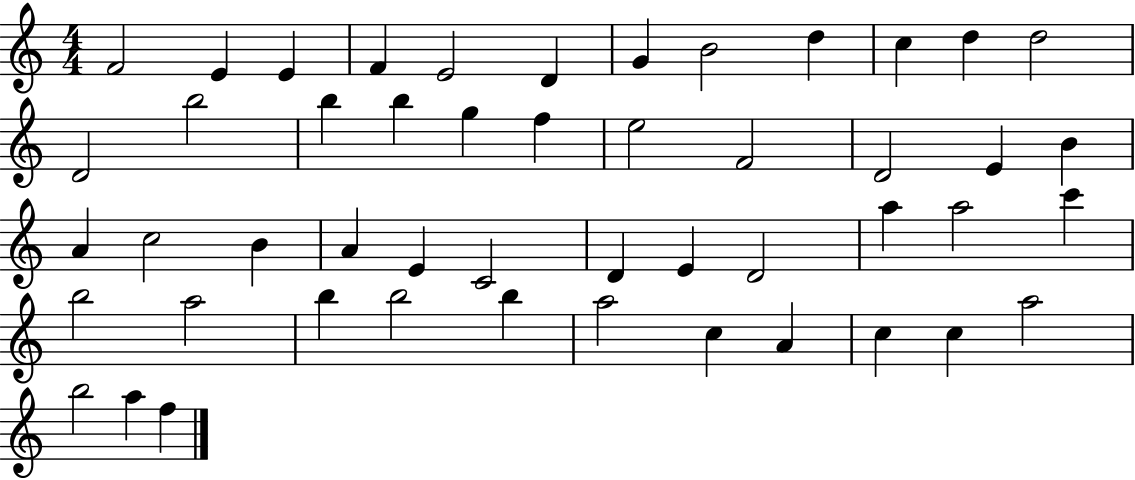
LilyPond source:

{
  \clef treble
  \numericTimeSignature
  \time 4/4
  \key c \major
  f'2 e'4 e'4 | f'4 e'2 d'4 | g'4 b'2 d''4 | c''4 d''4 d''2 | \break d'2 b''2 | b''4 b''4 g''4 f''4 | e''2 f'2 | d'2 e'4 b'4 | \break a'4 c''2 b'4 | a'4 e'4 c'2 | d'4 e'4 d'2 | a''4 a''2 c'''4 | \break b''2 a''2 | b''4 b''2 b''4 | a''2 c''4 a'4 | c''4 c''4 a''2 | \break b''2 a''4 f''4 | \bar "|."
}